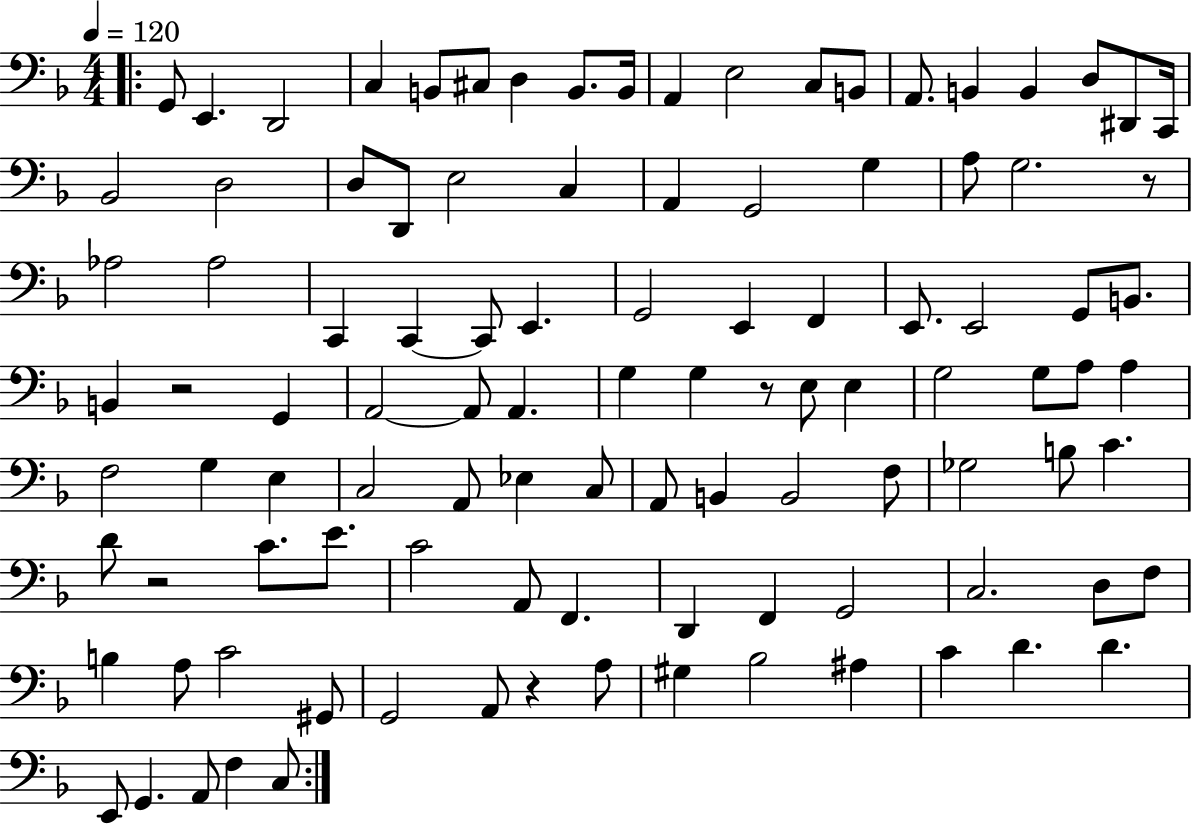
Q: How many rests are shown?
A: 5